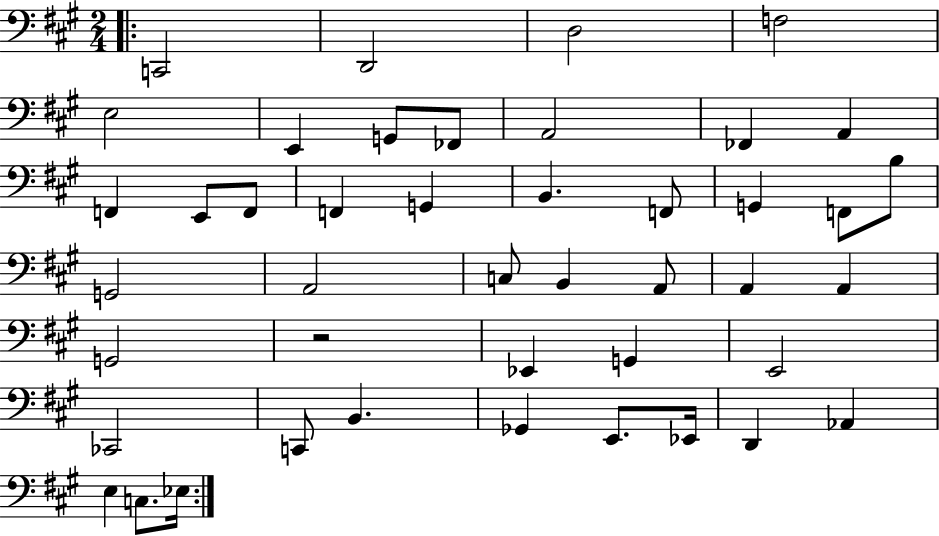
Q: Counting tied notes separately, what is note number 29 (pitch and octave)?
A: G2